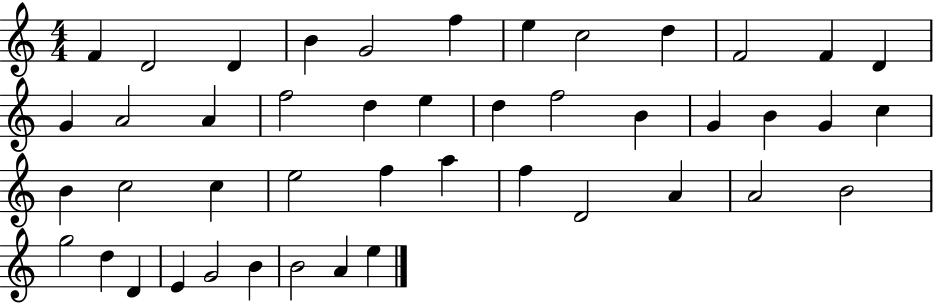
{
  \clef treble
  \numericTimeSignature
  \time 4/4
  \key c \major
  f'4 d'2 d'4 | b'4 g'2 f''4 | e''4 c''2 d''4 | f'2 f'4 d'4 | \break g'4 a'2 a'4 | f''2 d''4 e''4 | d''4 f''2 b'4 | g'4 b'4 g'4 c''4 | \break b'4 c''2 c''4 | e''2 f''4 a''4 | f''4 d'2 a'4 | a'2 b'2 | \break g''2 d''4 d'4 | e'4 g'2 b'4 | b'2 a'4 e''4 | \bar "|."
}